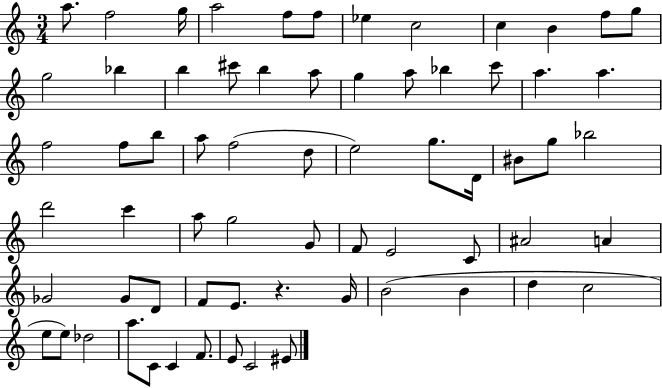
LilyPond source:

{
  \clef treble
  \numericTimeSignature
  \time 3/4
  \key c \major
  a''8. f''2 g''16 | a''2 f''8 f''8 | ees''4 c''2 | c''4 b'4 f''8 g''8 | \break g''2 bes''4 | b''4 cis'''8 b''4 a''8 | g''4 a''8 bes''4 c'''8 | a''4. a''4. | \break f''2 f''8 b''8 | a''8 f''2( d''8 | e''2) g''8. d'16 | bis'8 g''8 bes''2 | \break d'''2 c'''4 | a''8 g''2 g'8 | f'8 e'2 c'8 | ais'2 a'4 | \break ges'2 ges'8 d'8 | f'8 e'8. r4. g'16 | b'2( b'4 | d''4 c''2 | \break e''8 e''8) des''2 | a''8. c'8 c'4 f'8. | e'8 c'2 eis'8 | \bar "|."
}